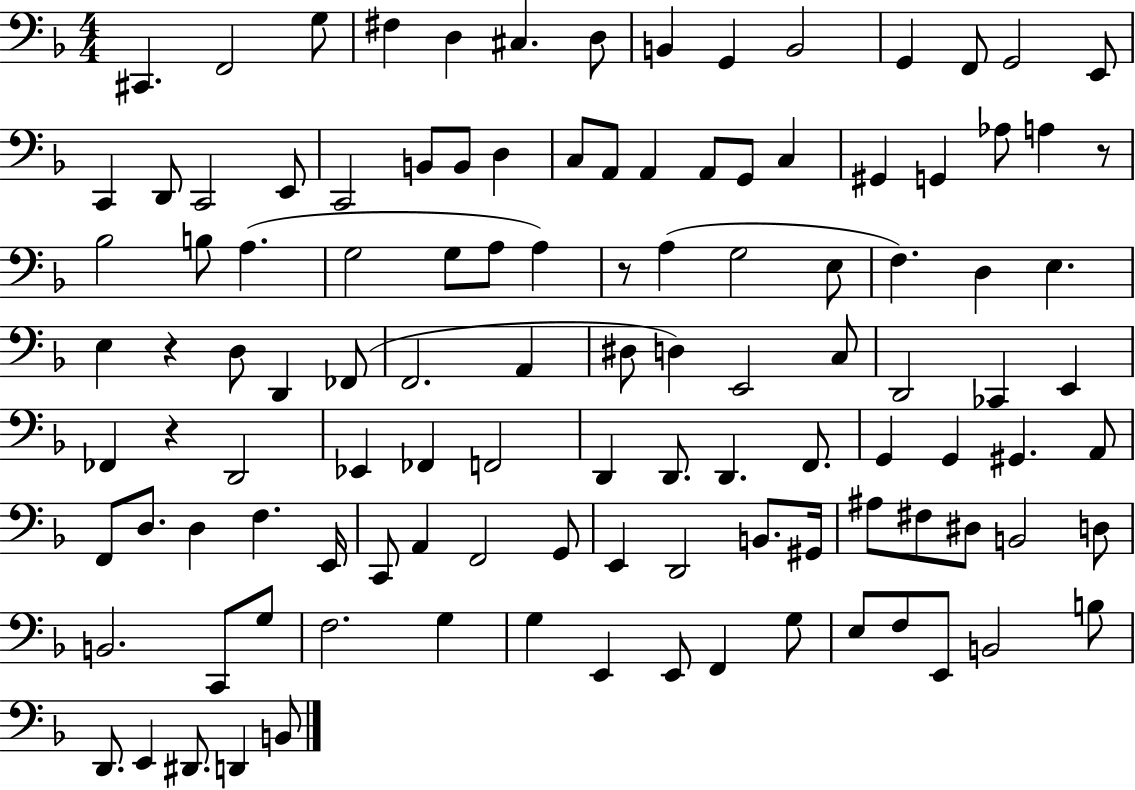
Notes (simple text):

C#2/q. F2/h G3/e F#3/q D3/q C#3/q. D3/e B2/q G2/q B2/h G2/q F2/e G2/h E2/e C2/q D2/e C2/h E2/e C2/h B2/e B2/e D3/q C3/e A2/e A2/q A2/e G2/e C3/q G#2/q G2/q Ab3/e A3/q R/e Bb3/h B3/e A3/q. G3/h G3/e A3/e A3/q R/e A3/q G3/h E3/e F3/q. D3/q E3/q. E3/q R/q D3/e D2/q Fb2/e F2/h. A2/q D#3/e D3/q E2/h C3/e D2/h Cb2/q E2/q Fb2/q R/q D2/h Eb2/q Fb2/q F2/h D2/q D2/e. D2/q. F2/e. G2/q G2/q G#2/q. A2/e F2/e D3/e. D3/q F3/q. E2/s C2/e A2/q F2/h G2/e E2/q D2/h B2/e. G#2/s A#3/e F#3/e D#3/e B2/h D3/e B2/h. C2/e G3/e F3/h. G3/q G3/q E2/q E2/e F2/q G3/e E3/e F3/e E2/e B2/h B3/e D2/e. E2/q D#2/e. D2/q B2/e